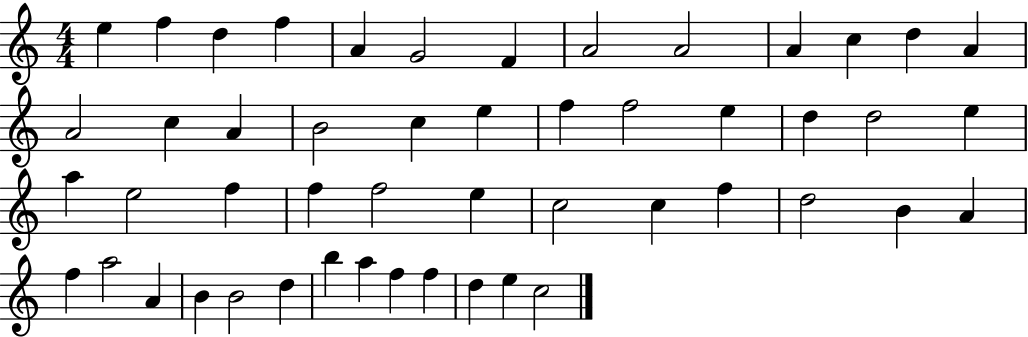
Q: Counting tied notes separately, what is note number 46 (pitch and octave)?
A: F5